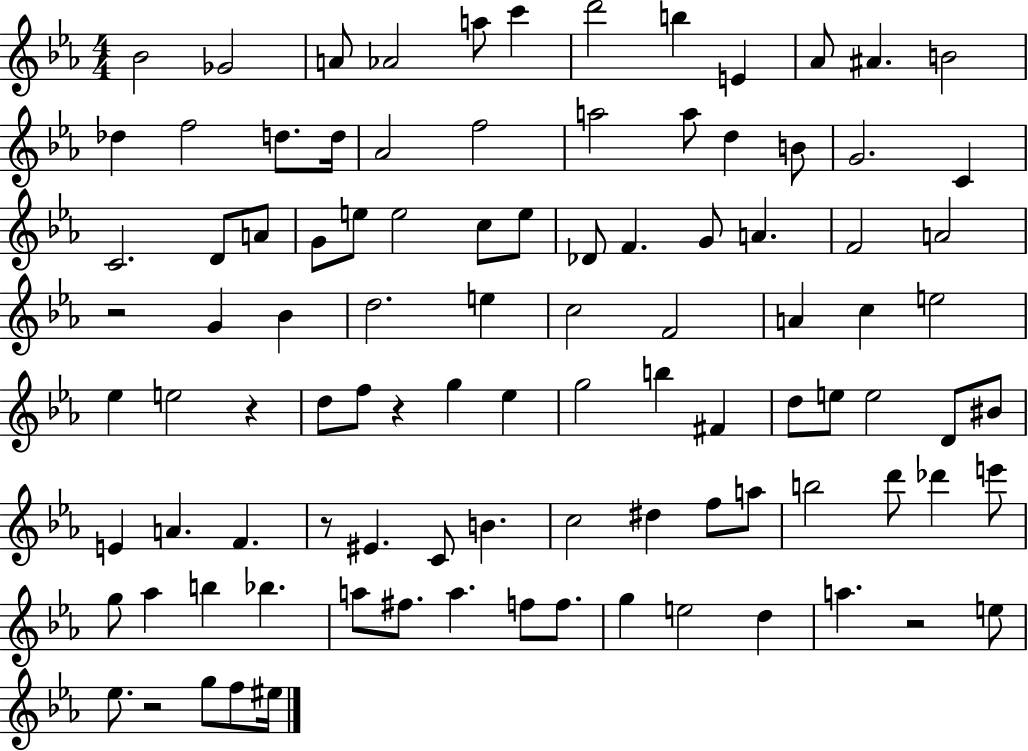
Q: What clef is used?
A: treble